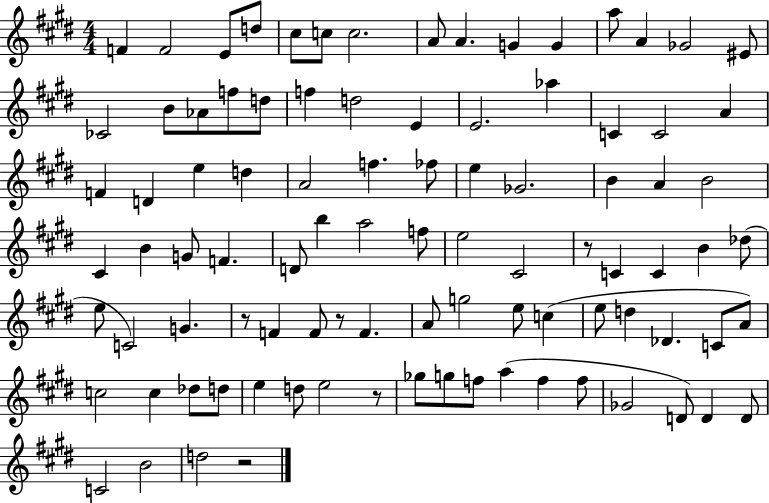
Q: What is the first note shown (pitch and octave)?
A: F4